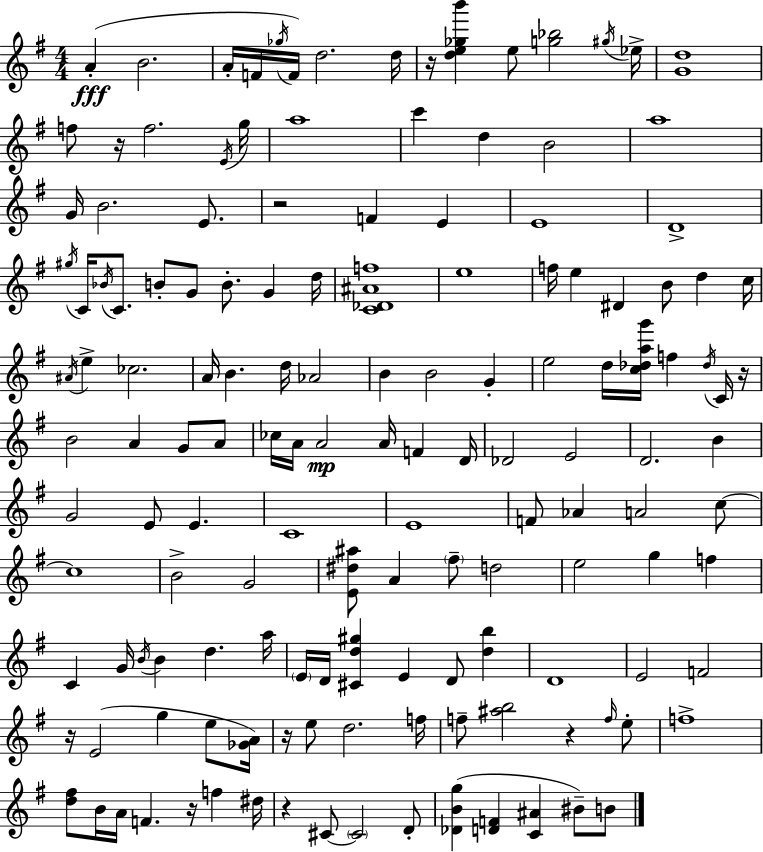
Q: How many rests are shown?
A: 9